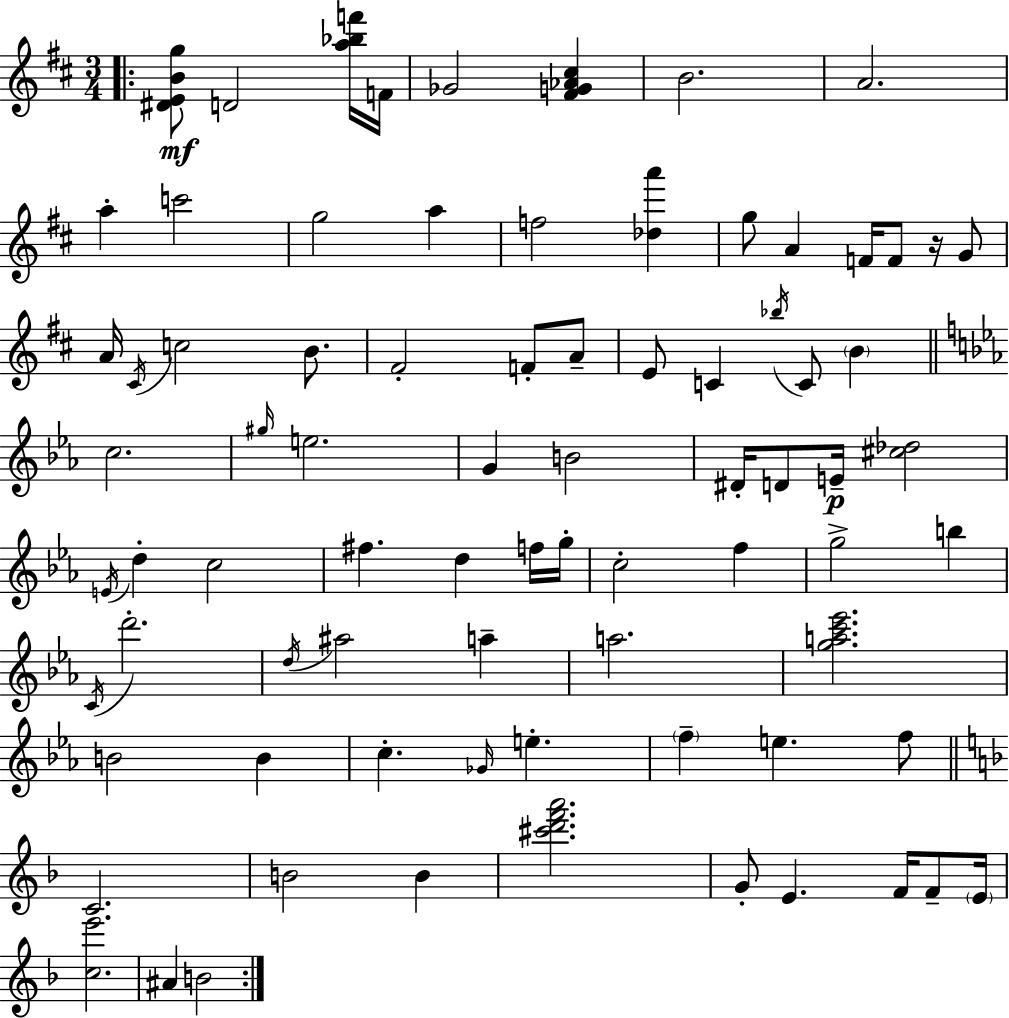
[D#4,E4,B4,G5]/e D4/h [A5,Bb5,F6]/s F4/s Gb4/h [F#4,G4,Ab4,C#5]/q B4/h. A4/h. A5/q C6/h G5/h A5/q F5/h [Db5,A6]/q G5/e A4/q F4/s F4/e R/s G4/e A4/s {C#4/s} C5/h B4/e. F#4/h F4/e A4/e E4/e C4/q {Bb5/s} C4/e B4/q C5/h. {G#5/s} E5/h. G4/q B4/h D#4/s D4/e E4/s [C#5,Db5]/h {E4/s} D5/q C5/h F#5/q. D5/q F5/s G5/s C5/h F5/q G5/h B5/q {C4/s} D6/h. {D5/s} A#5/h A5/q A5/h. [G5,A5,C6,Eb6]/h. B4/h B4/q C5/q. {Gb4/s} E5/q. F5/q E5/q. F5/e C4/h. B4/h B4/q [C#6,D6,F6,A6]/h. G4/e E4/q. F4/s F4/e E4/s [C5,E6]/h. A#4/q B4/h